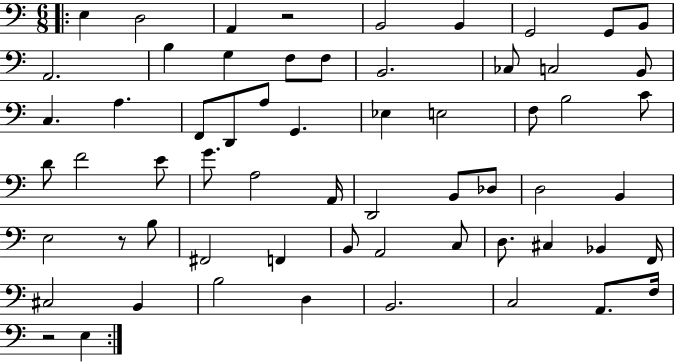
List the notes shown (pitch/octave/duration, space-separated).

E3/q D3/h A2/q R/h B2/h B2/q G2/h G2/e B2/e A2/h. B3/q G3/q F3/e F3/e B2/h. Cb3/e C3/h B2/e C3/q. A3/q. F2/e D2/e A3/e G2/q. Eb3/q E3/h F3/e B3/h C4/e D4/e F4/h E4/e G4/e. A3/h A2/s D2/h B2/e Db3/e D3/h B2/q E3/h R/e B3/e F#2/h F2/q B2/e A2/h C3/e D3/e. C#3/q Bb2/q F2/s C#3/h B2/q B3/h D3/q B2/h. C3/h A2/e. F3/s R/h E3/q